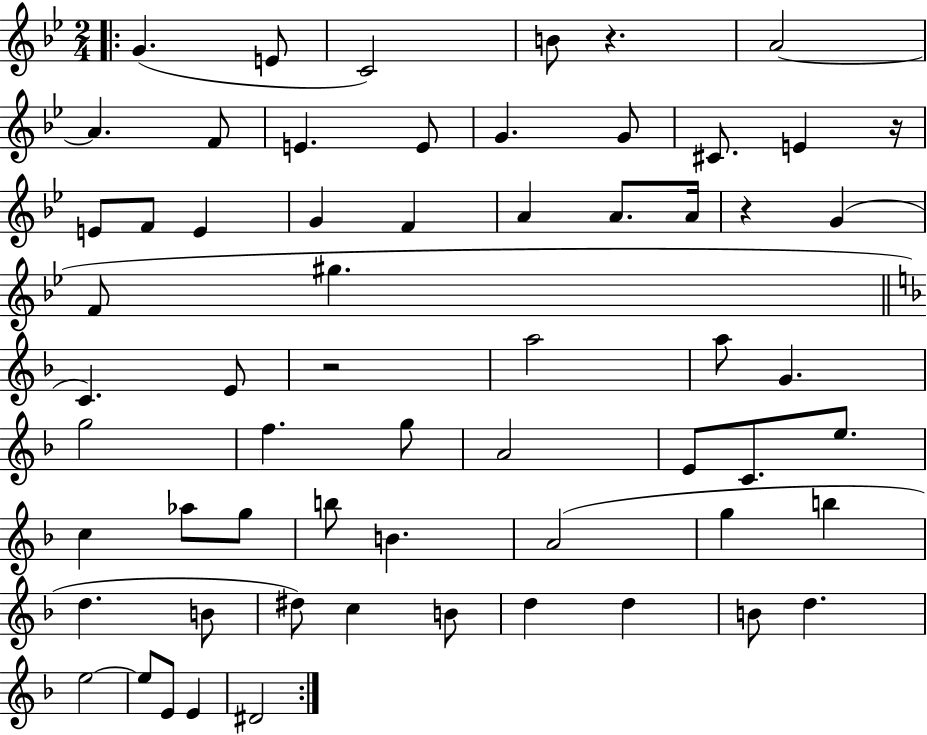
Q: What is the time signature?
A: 2/4